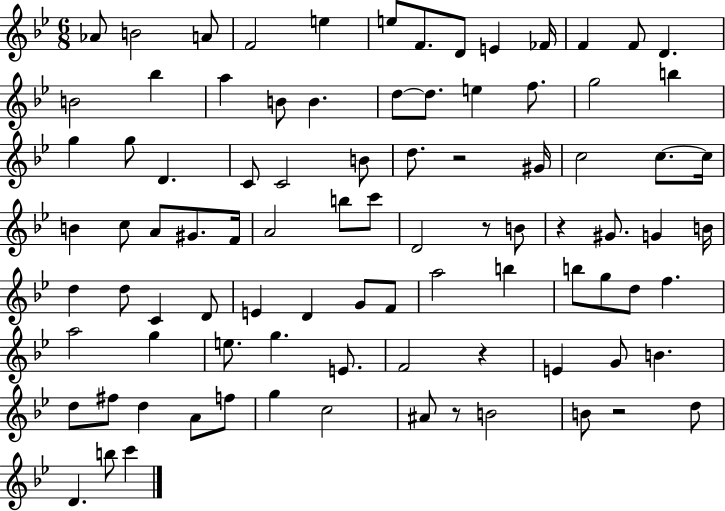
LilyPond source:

{
  \clef treble
  \numericTimeSignature
  \time 6/8
  \key bes \major
  aes'8 b'2 a'8 | f'2 e''4 | e''8 f'8. d'8 e'4 fes'16 | f'4 f'8 d'4. | \break b'2 bes''4 | a''4 b'8 b'4. | d''8~ d''8. e''4 f''8. | g''2 b''4 | \break g''4 g''8 d'4. | c'8 c'2 b'8 | d''8. r2 gis'16 | c''2 c''8.~ c''16 | \break b'4 c''8 a'8 gis'8. f'16 | a'2 b''8 c'''8 | d'2 r8 b'8 | r4 gis'8. g'4 b'16 | \break d''4 d''8 c'4 d'8 | e'4 d'4 g'8 f'8 | a''2 b''4 | b''8 g''8 d''8 f''4. | \break a''2 g''4 | e''8. g''4. e'8. | f'2 r4 | e'4 g'8 b'4. | \break d''8 fis''8 d''4 a'8 f''8 | g''4 c''2 | ais'8 r8 b'2 | b'8 r2 d''8 | \break d'4. b''8 c'''4 | \bar "|."
}